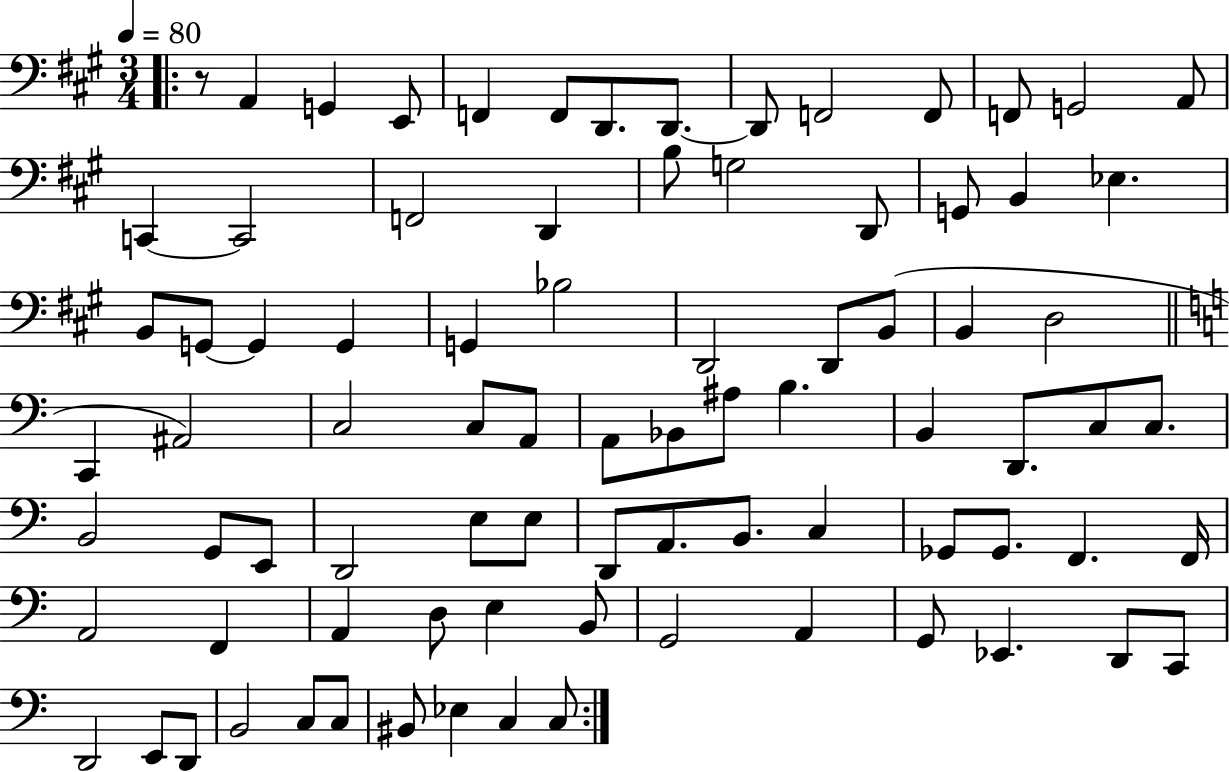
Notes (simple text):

R/e A2/q G2/q E2/e F2/q F2/e D2/e. D2/e. D2/e F2/h F2/e F2/e G2/h A2/e C2/q C2/h F2/h D2/q B3/e G3/h D2/e G2/e B2/q Eb3/q. B2/e G2/e G2/q G2/q G2/q Bb3/h D2/h D2/e B2/e B2/q D3/h C2/q A#2/h C3/h C3/e A2/e A2/e Bb2/e A#3/e B3/q. B2/q D2/e. C3/e C3/e. B2/h G2/e E2/e D2/h E3/e E3/e D2/e A2/e. B2/e. C3/q Gb2/e Gb2/e. F2/q. F2/s A2/h F2/q A2/q D3/e E3/q B2/e G2/h A2/q G2/e Eb2/q. D2/e C2/e D2/h E2/e D2/e B2/h C3/e C3/e B#2/e Eb3/q C3/q C3/e